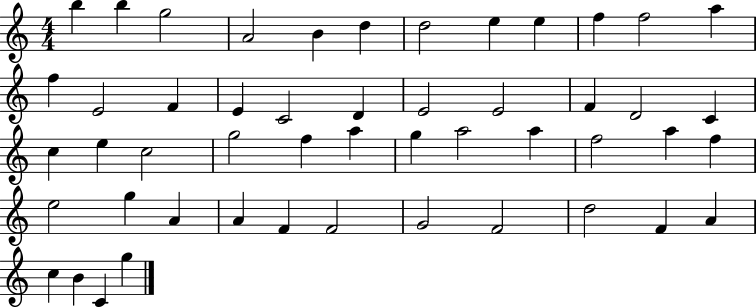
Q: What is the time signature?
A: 4/4